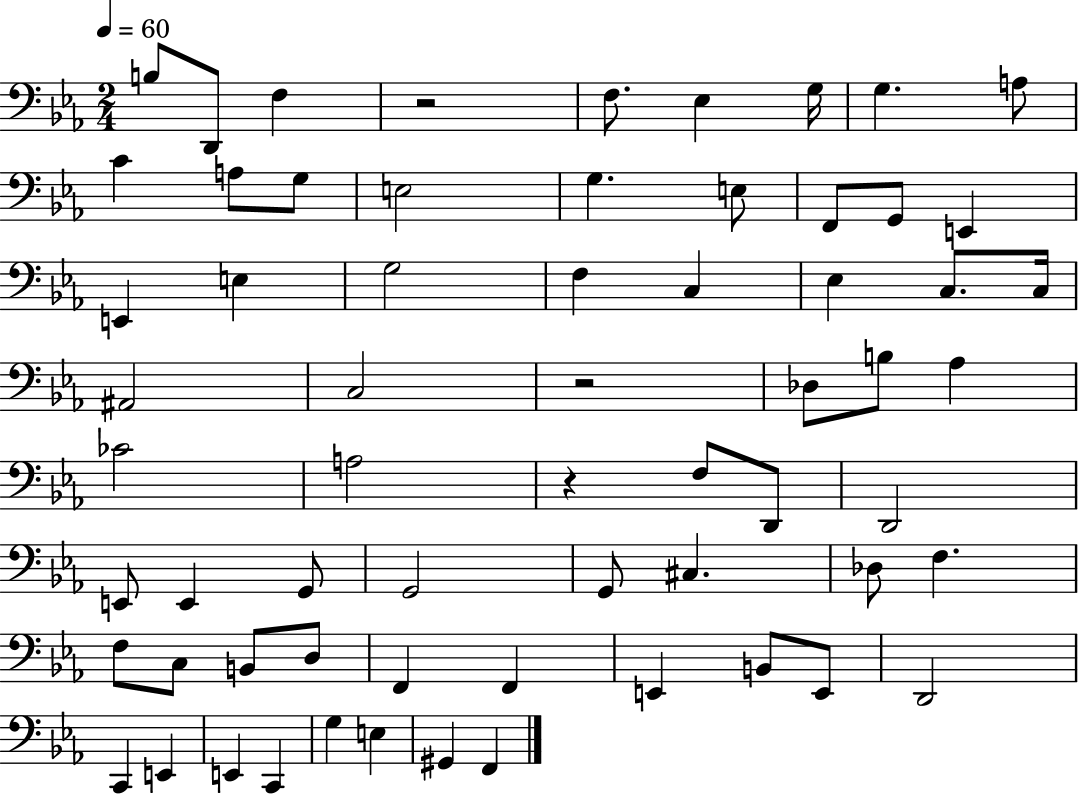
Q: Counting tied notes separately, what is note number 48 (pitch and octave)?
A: F2